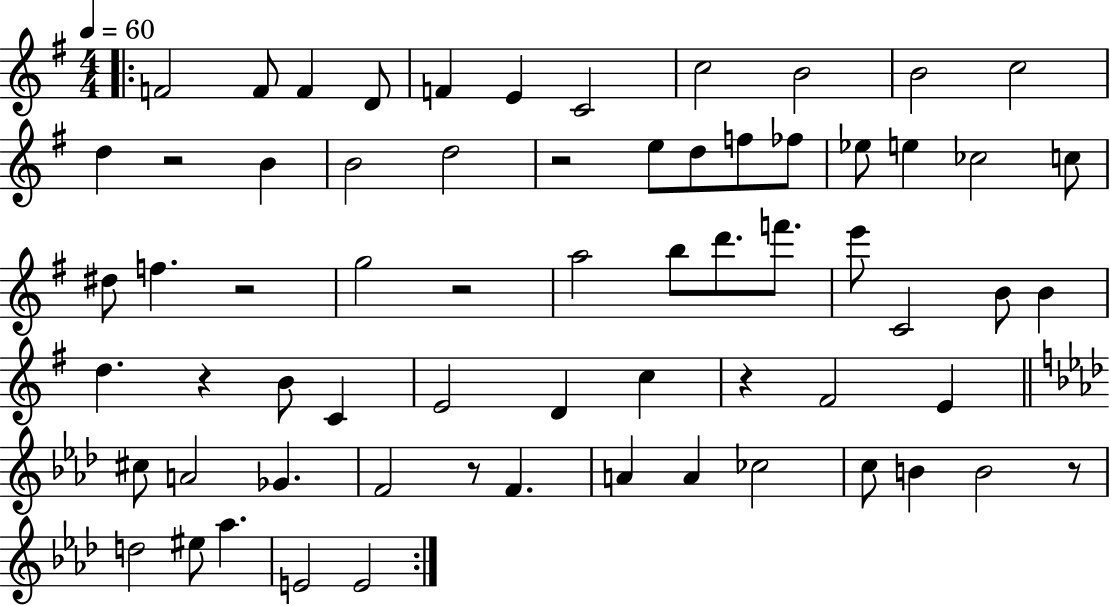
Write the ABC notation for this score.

X:1
T:
M:4/4
L:1/8
Q:1/4=60
K:G
|: =F4 =F =F2 D | =F2 E2 C4 | c4 B4 | B4 c4 |
d2 z4 B2 | B4 d4 | z4 e d =f _f | _e =e2 _c4 =c |
^d =f3 z4 | g4 z4 | a4 b d'3/2 =f'3/2 | e' C4 B B2 |
d3 z2 B C2 | E4 D2 c2 | z2 F4 E2 ||
K:Ab
^c =A4 _G3 | F4 z F3 | =A2 =A2 _c4 | c =B2 =B4 z |
=d4 ^e a3 | =E4 =E4 :|